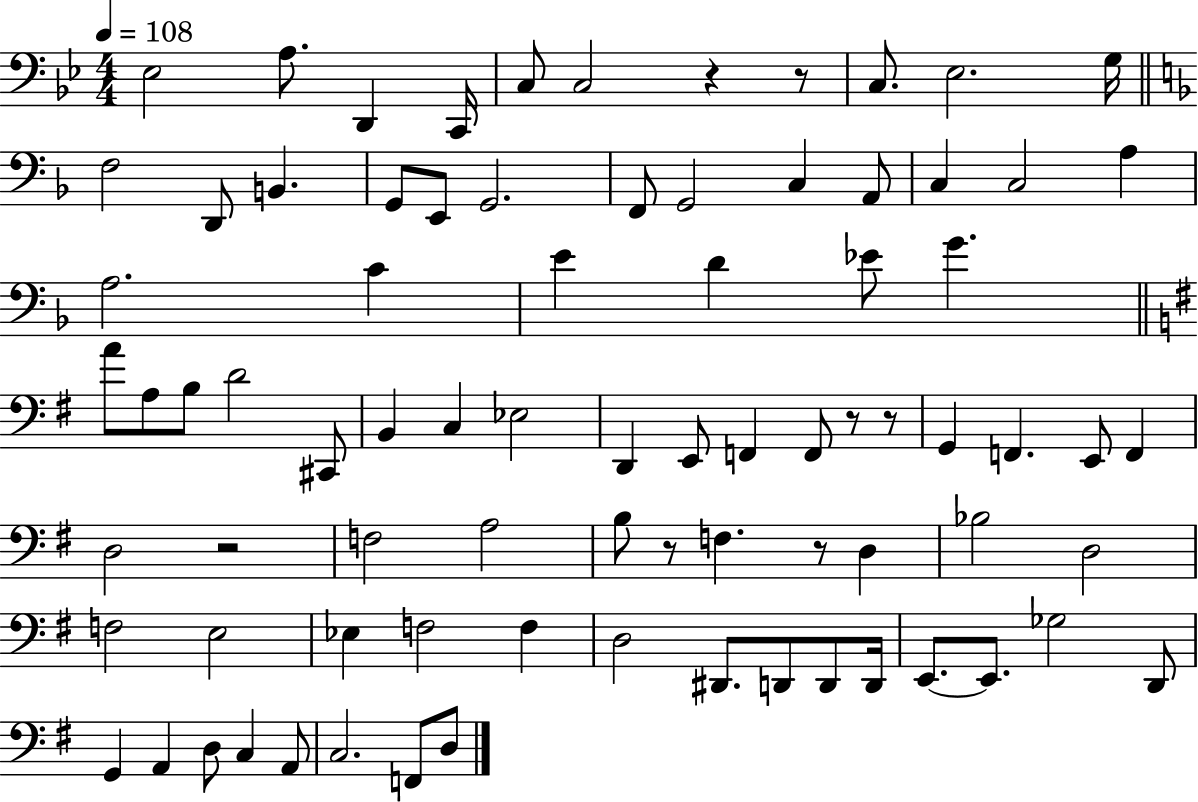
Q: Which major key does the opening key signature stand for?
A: Bb major